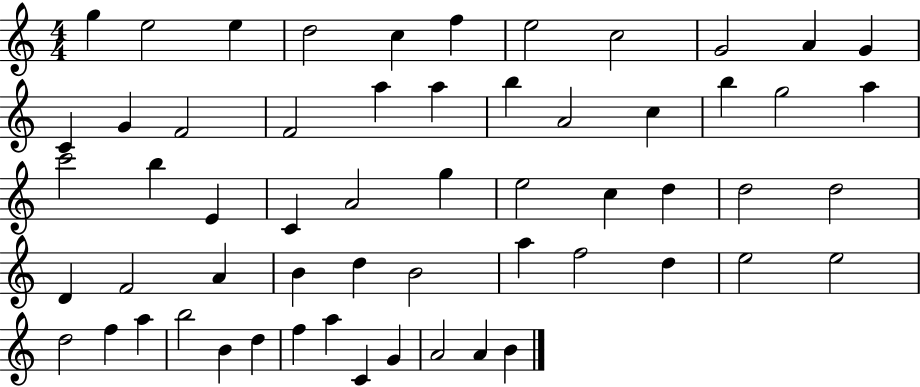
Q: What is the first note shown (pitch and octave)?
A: G5